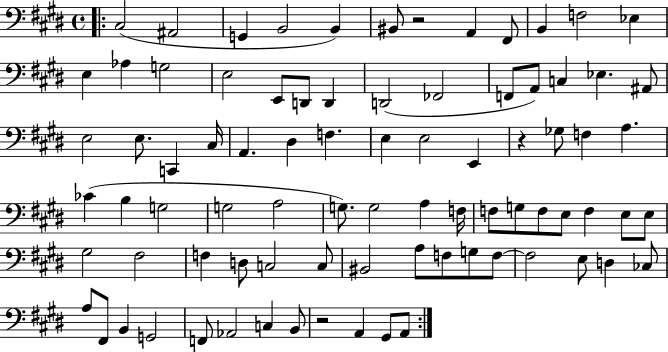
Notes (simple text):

C#3/h A#2/h G2/q B2/h B2/q B#2/e R/h A2/q F#2/e B2/q F3/h Eb3/q E3/q Ab3/q G3/h E3/h E2/e D2/e D2/q D2/h Fb2/h F2/e A2/e C3/q Eb3/q. A#2/e E3/h E3/e. C2/q C#3/s A2/q. D#3/q F3/q. E3/q E3/h E2/q R/q Gb3/e F3/q A3/q. Cb4/q B3/q G3/h G3/h A3/h G3/e. G3/h A3/q F3/s F3/e G3/e F3/e E3/e F3/q E3/e E3/e G#3/h F#3/h F3/q D3/e C3/h C3/e B#2/h A3/e F3/e G3/e F3/e F3/h E3/e D3/q Cb3/e A3/e F#2/e B2/q G2/h F2/e Ab2/h C3/q B2/e R/h A2/q G#2/e A2/e